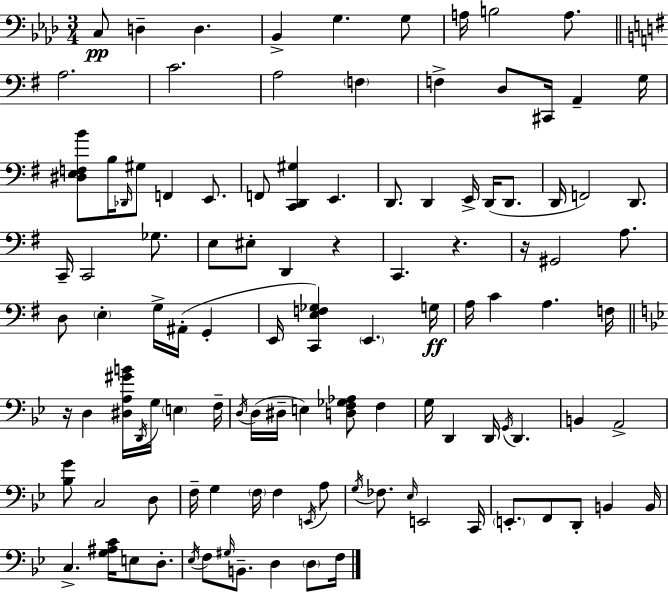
C3/e D3/q D3/q. Bb2/q G3/q. G3/e A3/s B3/h A3/e. A3/h. C4/h. A3/h F3/q F3/q D3/e C#2/s A2/q G3/s [D#3,E3,F3,B4]/e B3/s {Db2/s} G#3/e F2/q E2/e. F2/e [C2,D2,G#3]/q E2/q. D2/e. D2/q E2/s D2/s D2/e. D2/s F2/h D2/e. C2/s C2/h Gb3/e. E3/e E#3/e D2/q R/q C2/q. R/q. R/s G#2/h A3/e. D3/e E3/q G3/s A#2/s G2/q E2/s [C2,E3,F3,Gb3]/q E2/q. G3/s A3/s C4/q A3/q. F3/s R/s D3/q [D#3,A3,G#4,B4]/s {D2/s} G3/s E3/q F3/s {D3/s} D3/s D#3/s E3/q [D3,F3,Gb3,Ab3]/e F3/q G3/s D2/q D2/s {G2/s} D2/q. B2/q A2/h [Bb3,G4]/e C3/h D3/e F3/s G3/q F3/s F3/q {E2/s} A3/e {G3/s} Fb3/e. {Eb3/s} E2/h C2/s E2/e. F2/e D2/e B2/q B2/s C3/q. [G3,A#3,C4]/s E3/e D3/e. {Eb3/s} F3/e {G#3/s} B2/e. D3/q D3/e F3/s